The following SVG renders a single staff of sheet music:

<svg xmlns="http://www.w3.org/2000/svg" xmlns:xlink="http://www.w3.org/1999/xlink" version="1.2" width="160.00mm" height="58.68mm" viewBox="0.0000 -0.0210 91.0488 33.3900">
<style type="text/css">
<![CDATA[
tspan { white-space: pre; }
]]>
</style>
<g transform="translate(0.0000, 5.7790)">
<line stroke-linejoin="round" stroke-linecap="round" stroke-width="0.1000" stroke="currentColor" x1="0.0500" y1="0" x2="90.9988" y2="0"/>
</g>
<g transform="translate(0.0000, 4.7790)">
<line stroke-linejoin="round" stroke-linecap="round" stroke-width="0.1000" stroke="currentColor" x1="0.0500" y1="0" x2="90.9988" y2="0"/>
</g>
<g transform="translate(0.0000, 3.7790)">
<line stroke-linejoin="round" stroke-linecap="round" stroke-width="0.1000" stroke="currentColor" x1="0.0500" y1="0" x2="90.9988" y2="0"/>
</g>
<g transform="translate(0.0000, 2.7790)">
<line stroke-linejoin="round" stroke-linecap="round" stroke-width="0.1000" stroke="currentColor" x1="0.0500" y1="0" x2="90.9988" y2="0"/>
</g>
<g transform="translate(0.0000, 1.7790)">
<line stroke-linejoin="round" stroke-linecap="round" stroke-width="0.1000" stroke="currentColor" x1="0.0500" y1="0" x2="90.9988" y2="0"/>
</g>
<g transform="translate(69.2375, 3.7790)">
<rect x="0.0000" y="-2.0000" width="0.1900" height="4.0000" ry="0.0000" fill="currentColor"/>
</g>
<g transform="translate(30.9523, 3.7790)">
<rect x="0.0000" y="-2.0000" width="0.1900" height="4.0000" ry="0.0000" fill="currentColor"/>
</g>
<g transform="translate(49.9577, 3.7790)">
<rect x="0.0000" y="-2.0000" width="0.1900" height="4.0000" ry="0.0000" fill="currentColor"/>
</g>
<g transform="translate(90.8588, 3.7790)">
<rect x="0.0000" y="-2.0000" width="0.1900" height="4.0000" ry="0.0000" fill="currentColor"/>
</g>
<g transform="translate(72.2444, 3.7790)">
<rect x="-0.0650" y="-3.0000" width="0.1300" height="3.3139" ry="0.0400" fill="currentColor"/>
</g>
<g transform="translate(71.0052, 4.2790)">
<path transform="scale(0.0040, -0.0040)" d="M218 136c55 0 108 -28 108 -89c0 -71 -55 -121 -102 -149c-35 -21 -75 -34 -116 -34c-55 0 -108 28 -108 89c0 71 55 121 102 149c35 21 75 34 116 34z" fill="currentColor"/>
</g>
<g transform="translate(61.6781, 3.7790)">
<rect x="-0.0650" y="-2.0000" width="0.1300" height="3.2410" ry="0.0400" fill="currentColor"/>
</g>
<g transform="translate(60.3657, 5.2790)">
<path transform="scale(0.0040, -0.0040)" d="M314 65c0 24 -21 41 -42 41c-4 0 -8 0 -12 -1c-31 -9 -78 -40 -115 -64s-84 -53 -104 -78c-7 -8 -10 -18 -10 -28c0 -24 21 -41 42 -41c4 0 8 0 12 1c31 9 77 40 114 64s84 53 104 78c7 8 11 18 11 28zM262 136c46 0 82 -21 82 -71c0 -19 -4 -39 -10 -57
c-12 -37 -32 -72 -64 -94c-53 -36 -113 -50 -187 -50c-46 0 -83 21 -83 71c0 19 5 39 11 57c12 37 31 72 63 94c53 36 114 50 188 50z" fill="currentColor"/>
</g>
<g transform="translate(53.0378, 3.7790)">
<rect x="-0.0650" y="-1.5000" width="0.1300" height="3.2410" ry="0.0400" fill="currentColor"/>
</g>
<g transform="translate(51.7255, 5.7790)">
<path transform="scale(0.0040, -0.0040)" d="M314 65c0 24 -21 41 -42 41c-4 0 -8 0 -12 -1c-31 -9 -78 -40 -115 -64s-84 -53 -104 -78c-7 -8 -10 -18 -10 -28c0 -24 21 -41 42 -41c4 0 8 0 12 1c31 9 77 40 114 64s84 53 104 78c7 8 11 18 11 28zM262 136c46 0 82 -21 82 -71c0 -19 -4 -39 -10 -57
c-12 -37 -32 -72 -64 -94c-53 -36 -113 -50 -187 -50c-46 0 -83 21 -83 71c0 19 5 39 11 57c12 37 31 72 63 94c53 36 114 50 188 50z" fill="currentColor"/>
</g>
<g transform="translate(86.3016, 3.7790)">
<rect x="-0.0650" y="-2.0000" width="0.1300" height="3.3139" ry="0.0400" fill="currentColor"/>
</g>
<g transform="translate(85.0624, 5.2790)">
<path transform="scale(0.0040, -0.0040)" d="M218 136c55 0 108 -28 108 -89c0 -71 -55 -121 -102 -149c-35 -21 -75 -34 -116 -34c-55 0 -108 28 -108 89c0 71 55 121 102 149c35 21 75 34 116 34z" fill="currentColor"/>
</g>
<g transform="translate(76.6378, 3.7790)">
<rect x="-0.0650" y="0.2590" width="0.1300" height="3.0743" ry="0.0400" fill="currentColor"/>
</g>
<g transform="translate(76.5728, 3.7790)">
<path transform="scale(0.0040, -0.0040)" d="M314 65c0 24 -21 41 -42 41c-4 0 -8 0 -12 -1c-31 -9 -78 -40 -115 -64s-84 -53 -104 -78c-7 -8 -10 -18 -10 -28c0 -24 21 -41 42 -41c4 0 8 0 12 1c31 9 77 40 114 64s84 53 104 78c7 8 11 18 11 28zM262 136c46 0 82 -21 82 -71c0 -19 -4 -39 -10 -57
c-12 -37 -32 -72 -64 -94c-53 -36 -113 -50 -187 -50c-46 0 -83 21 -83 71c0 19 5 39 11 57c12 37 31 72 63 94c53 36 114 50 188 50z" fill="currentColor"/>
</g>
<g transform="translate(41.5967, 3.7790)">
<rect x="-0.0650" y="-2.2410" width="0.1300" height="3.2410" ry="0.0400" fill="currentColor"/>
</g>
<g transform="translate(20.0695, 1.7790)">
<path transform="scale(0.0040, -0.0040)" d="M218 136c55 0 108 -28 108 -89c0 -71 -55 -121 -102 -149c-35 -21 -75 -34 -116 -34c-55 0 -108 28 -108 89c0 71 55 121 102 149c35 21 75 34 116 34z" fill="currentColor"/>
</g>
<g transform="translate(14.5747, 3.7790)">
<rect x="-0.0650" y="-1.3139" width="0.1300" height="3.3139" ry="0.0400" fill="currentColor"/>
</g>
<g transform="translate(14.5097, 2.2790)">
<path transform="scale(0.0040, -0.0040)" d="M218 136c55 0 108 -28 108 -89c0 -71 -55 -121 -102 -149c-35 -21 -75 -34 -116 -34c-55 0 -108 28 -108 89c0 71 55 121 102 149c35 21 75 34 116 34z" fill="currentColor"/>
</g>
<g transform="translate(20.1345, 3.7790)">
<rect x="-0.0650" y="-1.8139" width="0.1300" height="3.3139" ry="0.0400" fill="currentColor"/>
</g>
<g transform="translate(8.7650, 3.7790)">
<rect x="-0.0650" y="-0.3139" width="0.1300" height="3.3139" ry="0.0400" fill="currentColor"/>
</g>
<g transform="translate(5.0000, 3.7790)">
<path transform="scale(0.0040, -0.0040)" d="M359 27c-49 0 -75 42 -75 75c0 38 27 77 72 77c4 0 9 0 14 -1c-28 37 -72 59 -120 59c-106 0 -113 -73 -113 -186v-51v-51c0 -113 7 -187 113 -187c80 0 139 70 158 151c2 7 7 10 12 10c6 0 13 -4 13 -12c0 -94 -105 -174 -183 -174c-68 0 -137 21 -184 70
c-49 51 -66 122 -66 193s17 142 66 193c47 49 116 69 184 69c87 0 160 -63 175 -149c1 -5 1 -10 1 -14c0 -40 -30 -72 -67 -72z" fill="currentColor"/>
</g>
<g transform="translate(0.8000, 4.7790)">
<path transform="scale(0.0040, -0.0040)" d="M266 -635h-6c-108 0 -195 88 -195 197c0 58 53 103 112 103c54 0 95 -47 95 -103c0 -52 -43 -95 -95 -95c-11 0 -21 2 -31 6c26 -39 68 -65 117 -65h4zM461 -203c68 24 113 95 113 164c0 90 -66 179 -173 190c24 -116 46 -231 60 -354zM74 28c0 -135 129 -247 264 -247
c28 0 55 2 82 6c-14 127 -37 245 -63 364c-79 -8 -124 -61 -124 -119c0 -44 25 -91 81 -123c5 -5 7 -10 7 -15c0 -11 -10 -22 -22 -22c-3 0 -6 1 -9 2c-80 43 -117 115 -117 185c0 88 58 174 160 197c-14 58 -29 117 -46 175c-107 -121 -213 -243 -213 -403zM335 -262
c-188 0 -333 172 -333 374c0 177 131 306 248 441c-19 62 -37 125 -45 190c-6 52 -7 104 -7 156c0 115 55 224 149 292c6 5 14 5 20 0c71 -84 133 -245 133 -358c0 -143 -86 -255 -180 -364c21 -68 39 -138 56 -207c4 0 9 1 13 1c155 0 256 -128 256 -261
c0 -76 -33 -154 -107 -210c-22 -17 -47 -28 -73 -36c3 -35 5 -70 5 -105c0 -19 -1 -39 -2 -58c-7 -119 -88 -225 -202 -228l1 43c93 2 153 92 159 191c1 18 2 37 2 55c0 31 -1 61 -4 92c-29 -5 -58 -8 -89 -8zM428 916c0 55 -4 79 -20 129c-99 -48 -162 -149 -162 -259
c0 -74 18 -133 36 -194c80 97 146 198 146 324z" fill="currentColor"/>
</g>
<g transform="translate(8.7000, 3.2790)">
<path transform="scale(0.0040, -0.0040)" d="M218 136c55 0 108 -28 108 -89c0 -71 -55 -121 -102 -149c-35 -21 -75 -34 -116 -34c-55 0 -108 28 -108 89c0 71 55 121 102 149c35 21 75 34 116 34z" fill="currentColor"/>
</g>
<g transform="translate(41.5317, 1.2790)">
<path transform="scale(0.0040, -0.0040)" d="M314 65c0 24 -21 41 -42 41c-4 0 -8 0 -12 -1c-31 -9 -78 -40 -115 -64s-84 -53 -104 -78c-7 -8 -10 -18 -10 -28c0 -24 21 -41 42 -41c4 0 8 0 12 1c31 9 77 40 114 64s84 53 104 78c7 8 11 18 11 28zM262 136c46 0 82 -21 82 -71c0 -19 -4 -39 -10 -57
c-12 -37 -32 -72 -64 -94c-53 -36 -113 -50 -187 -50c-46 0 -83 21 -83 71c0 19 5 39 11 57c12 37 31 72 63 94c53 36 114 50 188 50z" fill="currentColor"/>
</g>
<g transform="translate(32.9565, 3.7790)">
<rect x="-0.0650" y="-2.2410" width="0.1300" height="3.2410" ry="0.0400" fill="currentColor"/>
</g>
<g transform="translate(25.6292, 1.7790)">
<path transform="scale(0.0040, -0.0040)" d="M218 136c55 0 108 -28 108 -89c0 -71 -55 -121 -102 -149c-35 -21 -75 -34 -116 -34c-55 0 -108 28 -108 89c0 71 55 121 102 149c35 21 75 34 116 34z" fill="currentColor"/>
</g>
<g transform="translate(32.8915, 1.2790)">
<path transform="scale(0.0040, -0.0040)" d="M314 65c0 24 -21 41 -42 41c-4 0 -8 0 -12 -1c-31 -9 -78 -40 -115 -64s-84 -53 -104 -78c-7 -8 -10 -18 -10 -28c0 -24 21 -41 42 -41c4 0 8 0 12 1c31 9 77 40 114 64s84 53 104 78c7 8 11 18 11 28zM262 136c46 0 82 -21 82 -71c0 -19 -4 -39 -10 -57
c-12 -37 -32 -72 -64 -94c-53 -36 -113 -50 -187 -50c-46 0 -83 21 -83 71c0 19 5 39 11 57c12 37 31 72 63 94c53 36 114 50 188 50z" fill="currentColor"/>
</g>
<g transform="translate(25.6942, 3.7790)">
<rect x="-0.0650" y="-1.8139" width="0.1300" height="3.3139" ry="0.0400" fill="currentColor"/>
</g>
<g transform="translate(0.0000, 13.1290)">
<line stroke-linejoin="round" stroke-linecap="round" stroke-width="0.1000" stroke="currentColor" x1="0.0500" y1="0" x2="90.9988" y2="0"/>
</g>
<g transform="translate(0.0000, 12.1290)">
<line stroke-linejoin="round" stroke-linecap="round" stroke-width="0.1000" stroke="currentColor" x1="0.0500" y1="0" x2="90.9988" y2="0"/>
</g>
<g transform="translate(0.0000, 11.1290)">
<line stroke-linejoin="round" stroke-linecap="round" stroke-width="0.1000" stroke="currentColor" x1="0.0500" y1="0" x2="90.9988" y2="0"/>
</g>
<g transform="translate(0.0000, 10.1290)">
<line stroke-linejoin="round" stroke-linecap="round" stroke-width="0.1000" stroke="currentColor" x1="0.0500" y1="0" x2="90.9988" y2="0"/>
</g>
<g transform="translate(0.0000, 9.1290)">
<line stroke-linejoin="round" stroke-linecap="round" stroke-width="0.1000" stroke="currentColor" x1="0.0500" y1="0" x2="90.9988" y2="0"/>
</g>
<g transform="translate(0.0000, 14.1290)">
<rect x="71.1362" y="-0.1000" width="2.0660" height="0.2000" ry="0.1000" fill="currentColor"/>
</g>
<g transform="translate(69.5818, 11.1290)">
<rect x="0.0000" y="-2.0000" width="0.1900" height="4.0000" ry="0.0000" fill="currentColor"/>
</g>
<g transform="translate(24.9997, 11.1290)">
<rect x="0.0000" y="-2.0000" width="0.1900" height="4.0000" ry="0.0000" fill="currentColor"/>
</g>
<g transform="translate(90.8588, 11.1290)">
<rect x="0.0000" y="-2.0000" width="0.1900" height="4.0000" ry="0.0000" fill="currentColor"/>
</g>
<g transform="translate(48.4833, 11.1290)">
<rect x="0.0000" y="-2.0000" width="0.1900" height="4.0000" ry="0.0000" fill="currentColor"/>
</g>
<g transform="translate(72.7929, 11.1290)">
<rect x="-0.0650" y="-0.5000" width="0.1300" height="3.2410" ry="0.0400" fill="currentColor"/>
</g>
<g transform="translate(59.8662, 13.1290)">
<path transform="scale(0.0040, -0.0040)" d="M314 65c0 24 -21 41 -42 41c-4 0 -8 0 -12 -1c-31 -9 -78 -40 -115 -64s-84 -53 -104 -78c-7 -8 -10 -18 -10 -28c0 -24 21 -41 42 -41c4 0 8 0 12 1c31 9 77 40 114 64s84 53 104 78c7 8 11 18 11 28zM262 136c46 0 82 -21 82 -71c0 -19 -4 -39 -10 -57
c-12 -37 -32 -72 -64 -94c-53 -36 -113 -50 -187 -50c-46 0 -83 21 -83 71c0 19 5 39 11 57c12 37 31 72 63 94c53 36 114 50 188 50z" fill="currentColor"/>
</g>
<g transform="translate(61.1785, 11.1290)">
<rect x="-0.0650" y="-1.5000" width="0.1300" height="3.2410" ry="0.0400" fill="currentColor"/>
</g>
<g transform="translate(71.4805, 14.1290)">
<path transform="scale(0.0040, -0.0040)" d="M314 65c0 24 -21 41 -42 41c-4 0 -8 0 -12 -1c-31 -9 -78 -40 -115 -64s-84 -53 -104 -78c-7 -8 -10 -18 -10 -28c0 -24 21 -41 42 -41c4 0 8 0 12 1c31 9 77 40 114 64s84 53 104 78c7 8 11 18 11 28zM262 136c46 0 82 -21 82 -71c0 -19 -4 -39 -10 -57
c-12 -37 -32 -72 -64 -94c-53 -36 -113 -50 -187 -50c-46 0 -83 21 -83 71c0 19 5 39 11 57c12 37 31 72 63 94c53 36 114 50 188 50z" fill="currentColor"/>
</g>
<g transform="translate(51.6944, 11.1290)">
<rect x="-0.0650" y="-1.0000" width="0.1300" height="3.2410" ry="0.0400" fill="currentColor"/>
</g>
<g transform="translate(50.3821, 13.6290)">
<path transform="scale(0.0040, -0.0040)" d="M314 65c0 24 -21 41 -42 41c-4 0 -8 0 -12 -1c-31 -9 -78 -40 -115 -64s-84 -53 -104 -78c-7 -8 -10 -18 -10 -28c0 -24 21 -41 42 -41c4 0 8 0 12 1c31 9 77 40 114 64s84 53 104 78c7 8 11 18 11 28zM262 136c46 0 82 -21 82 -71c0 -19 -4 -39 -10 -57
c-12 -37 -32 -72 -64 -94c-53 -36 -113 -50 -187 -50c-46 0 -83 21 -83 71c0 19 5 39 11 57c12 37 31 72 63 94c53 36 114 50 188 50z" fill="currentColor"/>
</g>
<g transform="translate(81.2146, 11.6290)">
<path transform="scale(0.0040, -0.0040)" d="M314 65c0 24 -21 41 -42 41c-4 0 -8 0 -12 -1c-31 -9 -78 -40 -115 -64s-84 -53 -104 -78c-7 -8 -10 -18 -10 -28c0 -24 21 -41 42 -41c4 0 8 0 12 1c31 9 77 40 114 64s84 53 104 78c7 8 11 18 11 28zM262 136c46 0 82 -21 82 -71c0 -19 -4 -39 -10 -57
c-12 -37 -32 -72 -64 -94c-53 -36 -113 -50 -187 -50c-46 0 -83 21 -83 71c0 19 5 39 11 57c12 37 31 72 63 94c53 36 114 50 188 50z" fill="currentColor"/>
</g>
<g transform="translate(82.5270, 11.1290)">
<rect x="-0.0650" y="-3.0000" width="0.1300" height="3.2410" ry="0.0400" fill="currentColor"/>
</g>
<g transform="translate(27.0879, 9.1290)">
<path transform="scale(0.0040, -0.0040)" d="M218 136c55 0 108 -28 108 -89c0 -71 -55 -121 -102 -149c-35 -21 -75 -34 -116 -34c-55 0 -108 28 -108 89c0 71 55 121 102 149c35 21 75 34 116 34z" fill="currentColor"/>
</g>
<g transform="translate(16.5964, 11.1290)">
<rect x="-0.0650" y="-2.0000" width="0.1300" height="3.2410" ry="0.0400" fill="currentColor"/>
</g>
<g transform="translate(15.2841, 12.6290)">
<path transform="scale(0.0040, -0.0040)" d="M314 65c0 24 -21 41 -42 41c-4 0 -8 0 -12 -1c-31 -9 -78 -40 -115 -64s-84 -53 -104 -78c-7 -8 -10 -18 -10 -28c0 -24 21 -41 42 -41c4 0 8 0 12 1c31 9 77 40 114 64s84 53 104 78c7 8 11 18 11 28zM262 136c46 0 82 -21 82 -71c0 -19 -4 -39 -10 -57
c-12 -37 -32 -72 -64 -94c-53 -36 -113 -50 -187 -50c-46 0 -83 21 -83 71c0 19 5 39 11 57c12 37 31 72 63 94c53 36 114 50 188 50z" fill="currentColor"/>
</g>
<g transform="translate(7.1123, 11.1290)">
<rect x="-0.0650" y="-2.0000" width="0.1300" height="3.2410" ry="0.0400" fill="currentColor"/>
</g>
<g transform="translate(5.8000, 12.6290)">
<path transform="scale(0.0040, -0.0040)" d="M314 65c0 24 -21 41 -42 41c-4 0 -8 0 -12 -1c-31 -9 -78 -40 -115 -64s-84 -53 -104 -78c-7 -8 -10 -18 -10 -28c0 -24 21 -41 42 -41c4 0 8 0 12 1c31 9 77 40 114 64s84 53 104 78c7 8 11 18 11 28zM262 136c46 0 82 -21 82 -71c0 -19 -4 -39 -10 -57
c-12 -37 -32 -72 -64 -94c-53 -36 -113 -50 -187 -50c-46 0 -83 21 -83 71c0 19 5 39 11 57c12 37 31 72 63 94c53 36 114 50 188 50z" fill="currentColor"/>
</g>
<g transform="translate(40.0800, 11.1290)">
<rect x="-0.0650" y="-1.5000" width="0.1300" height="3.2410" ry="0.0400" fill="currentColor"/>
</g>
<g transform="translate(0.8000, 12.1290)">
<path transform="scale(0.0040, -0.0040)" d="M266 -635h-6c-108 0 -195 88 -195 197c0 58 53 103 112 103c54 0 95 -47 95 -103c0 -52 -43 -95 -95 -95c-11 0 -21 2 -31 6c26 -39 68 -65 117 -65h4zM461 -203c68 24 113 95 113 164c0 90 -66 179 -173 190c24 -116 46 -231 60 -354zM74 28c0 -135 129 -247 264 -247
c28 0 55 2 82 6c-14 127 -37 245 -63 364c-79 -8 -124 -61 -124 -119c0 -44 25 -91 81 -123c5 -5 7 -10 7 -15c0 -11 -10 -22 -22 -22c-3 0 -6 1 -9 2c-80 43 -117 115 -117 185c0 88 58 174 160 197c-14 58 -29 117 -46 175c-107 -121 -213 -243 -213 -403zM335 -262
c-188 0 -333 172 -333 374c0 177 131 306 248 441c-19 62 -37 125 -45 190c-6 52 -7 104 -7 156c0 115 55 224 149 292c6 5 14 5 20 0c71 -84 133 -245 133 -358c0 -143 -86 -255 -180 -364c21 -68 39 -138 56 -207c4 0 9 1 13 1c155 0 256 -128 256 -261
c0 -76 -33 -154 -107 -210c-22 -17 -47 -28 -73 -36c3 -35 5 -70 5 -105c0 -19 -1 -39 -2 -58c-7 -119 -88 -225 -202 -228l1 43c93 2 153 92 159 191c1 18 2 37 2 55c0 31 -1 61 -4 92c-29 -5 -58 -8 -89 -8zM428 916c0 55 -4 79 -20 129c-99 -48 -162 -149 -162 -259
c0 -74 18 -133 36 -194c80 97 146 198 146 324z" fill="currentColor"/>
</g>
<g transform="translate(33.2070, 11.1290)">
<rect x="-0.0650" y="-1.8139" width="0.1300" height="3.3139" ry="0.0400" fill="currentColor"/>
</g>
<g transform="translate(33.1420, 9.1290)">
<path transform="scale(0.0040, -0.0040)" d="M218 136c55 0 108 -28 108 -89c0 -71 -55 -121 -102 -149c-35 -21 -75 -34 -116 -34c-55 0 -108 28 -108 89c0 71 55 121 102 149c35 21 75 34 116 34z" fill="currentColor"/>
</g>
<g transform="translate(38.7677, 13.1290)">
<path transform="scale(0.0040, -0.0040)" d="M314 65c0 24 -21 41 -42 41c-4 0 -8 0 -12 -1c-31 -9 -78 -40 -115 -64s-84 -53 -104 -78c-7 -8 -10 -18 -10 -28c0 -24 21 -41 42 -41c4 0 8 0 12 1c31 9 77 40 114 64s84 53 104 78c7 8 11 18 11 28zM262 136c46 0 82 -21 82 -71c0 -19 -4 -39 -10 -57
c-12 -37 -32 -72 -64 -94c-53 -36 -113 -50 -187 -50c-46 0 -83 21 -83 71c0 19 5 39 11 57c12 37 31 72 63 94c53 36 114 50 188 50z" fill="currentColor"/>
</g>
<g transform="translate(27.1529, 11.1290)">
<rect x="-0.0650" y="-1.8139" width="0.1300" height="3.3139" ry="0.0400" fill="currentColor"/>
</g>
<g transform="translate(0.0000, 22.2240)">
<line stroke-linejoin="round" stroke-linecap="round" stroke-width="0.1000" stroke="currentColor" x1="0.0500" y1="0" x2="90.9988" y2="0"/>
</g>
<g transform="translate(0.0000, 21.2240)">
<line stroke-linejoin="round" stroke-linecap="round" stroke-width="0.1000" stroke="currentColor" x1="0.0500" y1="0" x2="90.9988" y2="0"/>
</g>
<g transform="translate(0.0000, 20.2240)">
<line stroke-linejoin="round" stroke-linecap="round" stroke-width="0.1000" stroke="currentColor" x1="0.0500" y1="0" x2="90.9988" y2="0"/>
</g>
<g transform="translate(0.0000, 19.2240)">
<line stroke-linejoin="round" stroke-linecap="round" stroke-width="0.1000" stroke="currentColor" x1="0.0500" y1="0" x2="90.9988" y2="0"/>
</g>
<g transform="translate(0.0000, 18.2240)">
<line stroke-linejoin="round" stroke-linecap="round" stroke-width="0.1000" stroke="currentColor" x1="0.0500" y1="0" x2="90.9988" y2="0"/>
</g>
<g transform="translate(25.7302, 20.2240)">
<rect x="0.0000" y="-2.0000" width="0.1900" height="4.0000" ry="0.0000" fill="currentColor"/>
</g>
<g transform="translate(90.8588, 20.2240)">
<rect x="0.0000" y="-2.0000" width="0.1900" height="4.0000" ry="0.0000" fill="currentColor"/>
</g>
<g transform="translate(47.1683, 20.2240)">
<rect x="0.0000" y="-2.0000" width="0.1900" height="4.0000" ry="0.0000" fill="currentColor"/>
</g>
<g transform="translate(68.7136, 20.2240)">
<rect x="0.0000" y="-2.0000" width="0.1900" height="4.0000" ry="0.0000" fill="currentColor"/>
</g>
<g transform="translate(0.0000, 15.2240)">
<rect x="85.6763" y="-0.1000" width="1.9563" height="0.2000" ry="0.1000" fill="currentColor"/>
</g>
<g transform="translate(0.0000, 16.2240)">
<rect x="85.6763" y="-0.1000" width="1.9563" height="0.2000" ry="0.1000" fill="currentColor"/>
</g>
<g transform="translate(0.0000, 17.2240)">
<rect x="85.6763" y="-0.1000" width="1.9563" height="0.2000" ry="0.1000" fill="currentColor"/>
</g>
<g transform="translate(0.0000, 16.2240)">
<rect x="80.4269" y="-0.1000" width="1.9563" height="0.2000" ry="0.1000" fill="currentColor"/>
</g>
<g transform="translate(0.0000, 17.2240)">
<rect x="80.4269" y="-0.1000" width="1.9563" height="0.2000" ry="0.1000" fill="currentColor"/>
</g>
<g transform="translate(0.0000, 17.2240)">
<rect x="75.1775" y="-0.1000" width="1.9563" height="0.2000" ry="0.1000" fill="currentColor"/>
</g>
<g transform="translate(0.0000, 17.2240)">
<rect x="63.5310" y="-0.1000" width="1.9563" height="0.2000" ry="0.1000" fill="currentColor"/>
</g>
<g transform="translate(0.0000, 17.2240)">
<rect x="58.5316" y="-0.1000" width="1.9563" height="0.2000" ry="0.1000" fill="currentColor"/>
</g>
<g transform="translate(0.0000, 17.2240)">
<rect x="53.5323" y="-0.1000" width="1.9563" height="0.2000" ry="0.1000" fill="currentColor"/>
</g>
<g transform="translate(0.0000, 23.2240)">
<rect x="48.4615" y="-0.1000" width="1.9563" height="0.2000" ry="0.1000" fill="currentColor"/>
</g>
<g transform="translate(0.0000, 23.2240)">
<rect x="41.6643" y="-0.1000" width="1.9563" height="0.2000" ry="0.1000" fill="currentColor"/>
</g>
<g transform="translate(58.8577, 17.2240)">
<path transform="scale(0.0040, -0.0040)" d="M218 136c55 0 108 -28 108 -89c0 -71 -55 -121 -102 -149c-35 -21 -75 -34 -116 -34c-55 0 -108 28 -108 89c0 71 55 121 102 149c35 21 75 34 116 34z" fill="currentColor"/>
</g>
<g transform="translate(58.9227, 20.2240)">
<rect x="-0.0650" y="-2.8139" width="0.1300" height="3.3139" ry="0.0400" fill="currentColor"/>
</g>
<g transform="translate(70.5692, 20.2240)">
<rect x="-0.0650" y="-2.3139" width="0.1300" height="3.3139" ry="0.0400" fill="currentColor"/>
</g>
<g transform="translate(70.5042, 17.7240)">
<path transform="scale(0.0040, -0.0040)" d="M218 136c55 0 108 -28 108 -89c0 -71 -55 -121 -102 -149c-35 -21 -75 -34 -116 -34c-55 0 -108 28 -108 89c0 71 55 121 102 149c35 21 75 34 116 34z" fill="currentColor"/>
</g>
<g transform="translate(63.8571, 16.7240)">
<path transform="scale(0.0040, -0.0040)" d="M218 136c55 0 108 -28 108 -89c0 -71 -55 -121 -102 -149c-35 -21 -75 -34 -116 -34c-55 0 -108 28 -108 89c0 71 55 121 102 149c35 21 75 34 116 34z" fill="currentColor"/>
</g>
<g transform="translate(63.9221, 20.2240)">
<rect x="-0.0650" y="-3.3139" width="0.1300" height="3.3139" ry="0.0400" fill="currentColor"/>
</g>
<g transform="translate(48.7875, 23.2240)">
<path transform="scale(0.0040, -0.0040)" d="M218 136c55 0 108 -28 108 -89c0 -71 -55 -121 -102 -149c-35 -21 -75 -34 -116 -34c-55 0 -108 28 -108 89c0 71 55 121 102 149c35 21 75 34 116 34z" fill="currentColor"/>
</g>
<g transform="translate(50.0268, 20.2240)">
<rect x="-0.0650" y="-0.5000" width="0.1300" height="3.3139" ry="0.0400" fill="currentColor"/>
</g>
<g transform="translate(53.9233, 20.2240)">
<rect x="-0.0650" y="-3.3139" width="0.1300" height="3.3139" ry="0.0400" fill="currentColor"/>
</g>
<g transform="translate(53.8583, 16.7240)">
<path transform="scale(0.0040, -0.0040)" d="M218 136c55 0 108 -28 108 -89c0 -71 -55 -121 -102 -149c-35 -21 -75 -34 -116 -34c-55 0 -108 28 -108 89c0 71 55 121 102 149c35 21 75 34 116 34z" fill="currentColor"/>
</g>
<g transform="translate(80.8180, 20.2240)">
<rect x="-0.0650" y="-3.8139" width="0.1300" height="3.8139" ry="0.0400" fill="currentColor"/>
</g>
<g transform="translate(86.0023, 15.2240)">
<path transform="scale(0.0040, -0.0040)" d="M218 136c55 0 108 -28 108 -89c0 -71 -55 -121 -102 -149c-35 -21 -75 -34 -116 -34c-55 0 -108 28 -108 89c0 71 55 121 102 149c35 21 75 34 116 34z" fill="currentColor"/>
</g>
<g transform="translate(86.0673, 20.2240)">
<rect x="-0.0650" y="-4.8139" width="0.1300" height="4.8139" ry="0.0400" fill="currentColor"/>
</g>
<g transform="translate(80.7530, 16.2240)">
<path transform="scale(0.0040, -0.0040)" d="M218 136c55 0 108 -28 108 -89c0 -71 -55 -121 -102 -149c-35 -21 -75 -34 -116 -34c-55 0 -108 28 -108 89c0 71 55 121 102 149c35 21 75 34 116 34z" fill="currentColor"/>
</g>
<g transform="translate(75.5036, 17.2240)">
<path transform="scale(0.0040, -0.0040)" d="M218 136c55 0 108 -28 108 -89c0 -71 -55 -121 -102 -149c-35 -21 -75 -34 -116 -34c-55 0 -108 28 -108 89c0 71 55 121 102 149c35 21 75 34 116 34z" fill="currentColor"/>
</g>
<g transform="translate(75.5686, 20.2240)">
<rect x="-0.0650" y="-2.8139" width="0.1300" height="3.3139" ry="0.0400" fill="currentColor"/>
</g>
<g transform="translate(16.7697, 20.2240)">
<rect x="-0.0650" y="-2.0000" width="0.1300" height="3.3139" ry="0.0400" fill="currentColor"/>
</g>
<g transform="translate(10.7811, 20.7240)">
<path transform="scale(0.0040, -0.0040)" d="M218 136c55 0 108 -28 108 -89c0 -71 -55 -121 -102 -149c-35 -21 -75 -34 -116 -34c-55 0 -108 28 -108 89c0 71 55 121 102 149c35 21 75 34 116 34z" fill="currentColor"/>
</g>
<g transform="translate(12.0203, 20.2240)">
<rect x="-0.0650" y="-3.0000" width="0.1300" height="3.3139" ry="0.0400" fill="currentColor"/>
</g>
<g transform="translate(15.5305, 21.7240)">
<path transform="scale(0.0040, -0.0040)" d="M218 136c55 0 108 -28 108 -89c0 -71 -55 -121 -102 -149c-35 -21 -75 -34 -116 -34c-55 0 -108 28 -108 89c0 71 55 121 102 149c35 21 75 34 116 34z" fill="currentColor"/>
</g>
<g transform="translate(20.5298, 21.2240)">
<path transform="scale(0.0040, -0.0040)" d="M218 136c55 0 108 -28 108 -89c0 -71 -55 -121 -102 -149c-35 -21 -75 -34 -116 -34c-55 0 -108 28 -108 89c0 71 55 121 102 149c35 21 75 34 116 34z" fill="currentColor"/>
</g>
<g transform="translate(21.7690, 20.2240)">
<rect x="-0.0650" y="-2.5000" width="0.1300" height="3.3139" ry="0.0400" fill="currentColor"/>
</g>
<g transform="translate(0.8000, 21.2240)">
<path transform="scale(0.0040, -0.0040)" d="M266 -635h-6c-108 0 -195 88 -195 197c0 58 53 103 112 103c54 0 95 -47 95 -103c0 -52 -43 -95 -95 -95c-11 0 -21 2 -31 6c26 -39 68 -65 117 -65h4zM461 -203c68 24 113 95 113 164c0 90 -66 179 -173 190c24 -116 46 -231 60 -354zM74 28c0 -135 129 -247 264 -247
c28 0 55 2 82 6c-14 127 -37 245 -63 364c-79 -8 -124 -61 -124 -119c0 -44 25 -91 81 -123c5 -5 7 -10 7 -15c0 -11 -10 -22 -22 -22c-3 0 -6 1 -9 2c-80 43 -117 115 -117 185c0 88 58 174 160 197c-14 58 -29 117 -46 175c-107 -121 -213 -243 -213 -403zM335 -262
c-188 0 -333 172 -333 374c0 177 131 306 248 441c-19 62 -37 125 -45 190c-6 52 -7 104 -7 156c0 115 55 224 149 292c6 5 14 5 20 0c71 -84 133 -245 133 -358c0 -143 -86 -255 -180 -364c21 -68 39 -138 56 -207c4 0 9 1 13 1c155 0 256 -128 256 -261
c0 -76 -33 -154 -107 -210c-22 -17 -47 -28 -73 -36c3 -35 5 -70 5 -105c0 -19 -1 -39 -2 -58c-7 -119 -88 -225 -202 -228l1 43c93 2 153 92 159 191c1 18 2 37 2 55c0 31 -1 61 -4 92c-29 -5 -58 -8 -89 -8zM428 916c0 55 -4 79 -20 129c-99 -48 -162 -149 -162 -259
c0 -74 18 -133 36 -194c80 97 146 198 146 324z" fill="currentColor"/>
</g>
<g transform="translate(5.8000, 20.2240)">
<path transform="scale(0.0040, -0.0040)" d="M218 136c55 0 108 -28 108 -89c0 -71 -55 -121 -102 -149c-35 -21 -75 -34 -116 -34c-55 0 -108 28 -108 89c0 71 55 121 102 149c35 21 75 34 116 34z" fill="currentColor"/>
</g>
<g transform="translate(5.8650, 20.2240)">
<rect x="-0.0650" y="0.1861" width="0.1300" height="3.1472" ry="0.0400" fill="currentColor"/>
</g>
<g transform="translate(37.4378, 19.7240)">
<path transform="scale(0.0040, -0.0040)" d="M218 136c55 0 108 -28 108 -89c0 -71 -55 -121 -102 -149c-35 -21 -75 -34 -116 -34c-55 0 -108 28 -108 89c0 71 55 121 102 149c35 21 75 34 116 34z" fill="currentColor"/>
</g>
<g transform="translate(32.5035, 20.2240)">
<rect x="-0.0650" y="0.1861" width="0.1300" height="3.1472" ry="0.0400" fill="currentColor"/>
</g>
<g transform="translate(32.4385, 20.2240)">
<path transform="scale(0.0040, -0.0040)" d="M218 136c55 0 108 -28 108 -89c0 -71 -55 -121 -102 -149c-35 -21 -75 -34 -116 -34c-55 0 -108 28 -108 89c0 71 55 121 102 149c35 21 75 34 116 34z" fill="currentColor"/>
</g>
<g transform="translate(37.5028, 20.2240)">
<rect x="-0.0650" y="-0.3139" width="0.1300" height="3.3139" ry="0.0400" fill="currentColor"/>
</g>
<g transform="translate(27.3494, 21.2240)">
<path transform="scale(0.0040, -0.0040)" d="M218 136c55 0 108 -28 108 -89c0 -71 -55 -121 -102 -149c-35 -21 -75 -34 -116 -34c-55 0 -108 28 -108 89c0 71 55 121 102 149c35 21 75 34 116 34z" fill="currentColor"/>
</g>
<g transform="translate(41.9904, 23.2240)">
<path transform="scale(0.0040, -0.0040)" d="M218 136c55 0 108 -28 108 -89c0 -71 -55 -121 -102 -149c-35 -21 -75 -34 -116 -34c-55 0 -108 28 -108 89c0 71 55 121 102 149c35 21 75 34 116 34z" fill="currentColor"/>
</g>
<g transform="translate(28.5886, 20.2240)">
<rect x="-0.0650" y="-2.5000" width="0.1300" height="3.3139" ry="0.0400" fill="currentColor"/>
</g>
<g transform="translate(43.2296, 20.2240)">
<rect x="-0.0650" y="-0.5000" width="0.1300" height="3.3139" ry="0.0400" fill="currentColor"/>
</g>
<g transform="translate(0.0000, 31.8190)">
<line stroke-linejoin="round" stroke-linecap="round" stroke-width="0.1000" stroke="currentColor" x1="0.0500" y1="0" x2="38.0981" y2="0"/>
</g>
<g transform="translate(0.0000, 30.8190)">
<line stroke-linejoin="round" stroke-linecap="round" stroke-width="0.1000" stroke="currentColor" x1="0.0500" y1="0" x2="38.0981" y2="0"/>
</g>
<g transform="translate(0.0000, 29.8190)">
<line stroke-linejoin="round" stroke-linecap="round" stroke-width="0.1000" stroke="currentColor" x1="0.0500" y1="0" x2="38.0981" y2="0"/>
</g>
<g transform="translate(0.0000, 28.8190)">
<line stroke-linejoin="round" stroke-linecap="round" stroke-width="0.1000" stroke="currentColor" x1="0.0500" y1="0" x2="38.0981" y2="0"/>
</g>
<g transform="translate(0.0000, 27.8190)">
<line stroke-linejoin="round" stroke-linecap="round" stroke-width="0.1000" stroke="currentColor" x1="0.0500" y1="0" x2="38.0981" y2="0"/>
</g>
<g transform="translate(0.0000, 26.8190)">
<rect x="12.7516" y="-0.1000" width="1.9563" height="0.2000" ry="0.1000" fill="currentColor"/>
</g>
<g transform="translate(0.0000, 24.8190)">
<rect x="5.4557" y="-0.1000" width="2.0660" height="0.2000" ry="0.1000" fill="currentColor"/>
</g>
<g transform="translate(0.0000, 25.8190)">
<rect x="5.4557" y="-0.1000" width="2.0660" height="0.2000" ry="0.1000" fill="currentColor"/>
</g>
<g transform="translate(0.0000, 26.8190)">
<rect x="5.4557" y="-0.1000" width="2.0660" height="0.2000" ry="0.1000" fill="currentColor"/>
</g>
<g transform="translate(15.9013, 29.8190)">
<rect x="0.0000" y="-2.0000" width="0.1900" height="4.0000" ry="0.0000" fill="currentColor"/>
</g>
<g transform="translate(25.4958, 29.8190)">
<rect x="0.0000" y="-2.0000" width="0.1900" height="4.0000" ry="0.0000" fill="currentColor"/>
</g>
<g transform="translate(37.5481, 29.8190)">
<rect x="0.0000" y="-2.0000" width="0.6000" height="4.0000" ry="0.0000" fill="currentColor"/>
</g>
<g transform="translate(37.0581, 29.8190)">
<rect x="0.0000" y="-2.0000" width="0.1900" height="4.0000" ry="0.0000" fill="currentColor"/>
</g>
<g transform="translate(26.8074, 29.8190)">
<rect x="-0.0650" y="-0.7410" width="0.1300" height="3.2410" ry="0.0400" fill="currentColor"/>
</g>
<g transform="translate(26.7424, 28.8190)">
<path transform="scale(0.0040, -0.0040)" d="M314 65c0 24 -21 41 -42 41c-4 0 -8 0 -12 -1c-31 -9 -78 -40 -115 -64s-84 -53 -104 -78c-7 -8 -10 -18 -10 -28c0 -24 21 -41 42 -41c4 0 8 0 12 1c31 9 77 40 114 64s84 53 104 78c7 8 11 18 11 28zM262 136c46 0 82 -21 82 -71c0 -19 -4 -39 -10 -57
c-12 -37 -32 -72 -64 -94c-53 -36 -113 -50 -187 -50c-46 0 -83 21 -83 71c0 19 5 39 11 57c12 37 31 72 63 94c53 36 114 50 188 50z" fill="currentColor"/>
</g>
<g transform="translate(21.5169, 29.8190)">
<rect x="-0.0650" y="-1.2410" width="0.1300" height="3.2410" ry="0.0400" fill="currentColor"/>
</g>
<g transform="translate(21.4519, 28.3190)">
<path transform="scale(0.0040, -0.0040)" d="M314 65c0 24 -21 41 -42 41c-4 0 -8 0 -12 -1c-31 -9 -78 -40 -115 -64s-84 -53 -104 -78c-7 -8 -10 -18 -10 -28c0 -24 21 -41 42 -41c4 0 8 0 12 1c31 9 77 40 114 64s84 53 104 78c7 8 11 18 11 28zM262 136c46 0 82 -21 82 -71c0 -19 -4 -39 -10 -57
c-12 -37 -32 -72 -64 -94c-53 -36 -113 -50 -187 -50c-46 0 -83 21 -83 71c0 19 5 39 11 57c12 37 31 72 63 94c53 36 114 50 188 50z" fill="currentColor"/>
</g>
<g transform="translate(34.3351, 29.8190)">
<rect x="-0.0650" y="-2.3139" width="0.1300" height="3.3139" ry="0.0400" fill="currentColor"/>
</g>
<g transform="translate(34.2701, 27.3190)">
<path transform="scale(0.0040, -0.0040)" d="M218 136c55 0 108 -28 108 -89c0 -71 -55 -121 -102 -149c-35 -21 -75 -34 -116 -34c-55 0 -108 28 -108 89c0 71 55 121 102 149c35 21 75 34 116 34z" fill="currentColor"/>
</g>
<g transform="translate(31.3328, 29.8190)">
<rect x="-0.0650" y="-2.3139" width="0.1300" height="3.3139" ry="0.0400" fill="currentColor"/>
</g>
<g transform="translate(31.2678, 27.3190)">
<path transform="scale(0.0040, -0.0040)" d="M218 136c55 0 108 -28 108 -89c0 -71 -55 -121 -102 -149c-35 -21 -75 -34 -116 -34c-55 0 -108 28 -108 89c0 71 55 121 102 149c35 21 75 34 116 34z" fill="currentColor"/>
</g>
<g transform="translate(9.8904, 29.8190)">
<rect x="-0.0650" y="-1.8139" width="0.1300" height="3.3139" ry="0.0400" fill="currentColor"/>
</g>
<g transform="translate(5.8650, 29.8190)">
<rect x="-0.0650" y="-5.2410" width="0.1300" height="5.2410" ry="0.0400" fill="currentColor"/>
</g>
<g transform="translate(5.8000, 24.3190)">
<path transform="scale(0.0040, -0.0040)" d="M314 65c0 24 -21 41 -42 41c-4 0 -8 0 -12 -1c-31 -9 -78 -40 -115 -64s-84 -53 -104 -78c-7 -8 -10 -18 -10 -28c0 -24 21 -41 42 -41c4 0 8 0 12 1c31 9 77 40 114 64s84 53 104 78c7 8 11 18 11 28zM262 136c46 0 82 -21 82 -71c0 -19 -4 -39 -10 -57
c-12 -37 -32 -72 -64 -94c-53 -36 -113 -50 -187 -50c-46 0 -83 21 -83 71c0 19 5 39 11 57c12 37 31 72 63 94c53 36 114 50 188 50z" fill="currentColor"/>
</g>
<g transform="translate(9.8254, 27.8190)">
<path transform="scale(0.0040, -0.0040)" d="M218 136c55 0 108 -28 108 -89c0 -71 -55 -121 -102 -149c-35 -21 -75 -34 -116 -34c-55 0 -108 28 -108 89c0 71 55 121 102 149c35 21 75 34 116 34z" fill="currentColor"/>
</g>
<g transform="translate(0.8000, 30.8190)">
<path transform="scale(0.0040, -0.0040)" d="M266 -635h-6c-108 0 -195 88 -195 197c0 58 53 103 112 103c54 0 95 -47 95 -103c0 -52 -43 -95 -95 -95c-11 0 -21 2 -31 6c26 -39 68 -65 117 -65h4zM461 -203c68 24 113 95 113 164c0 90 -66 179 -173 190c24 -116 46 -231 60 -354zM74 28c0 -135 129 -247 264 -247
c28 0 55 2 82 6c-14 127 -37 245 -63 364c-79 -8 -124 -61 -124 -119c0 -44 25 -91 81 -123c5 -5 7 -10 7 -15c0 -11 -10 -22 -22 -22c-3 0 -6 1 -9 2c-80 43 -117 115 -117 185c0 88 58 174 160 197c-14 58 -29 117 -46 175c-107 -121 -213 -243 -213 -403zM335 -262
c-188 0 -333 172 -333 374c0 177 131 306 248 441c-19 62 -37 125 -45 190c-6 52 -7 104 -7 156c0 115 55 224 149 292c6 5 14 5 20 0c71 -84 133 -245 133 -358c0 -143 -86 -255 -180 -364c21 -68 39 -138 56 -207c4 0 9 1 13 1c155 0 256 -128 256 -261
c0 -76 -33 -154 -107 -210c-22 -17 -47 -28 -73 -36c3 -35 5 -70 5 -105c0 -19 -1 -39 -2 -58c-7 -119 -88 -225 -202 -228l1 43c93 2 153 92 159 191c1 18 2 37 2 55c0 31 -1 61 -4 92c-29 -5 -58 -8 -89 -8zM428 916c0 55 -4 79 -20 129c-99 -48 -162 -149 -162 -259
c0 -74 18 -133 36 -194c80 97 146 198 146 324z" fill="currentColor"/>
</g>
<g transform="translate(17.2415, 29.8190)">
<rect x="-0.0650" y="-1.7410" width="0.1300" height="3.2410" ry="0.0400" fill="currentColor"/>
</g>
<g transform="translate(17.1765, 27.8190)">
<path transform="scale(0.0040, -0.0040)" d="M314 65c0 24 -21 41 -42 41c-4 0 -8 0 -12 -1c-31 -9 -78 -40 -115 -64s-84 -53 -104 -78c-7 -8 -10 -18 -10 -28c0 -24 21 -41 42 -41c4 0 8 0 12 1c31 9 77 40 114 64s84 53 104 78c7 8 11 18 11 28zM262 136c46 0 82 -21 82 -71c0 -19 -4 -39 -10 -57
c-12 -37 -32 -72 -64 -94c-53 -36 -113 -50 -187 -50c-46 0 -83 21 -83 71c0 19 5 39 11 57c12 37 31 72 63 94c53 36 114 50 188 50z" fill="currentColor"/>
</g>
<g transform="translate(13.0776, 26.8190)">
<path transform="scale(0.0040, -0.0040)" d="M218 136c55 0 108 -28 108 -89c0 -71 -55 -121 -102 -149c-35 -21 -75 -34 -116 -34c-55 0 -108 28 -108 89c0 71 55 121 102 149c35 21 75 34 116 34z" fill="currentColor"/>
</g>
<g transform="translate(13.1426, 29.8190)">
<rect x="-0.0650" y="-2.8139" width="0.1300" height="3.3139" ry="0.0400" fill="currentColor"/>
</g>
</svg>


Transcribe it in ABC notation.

X:1
T:
M:C
L:1/8
K:C
c2 e2 f2 f2 | g4 g4 | E4 F4 | A2 B4 F2 |
F4 F4 | f2 f2 E4 | D4 E4 | C4 A4 |
B2 A2 F2 G2 | G2 B2 c2 C2 | C2 b2 a2 b2 | g2 a2 c'2 e'2 |
f'4 f2 a2 | f4 e4 | d4 g2 g2 |]